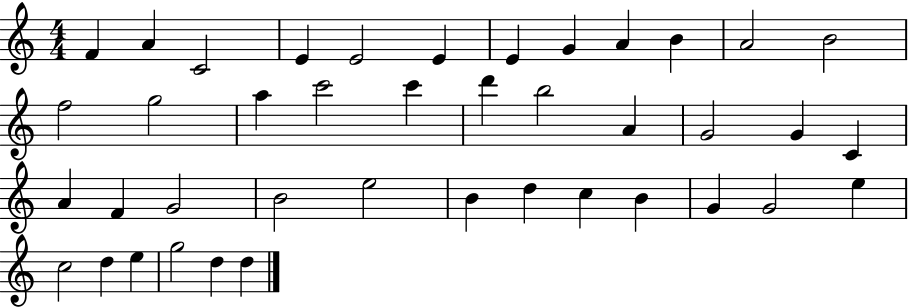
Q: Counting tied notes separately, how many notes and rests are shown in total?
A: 41